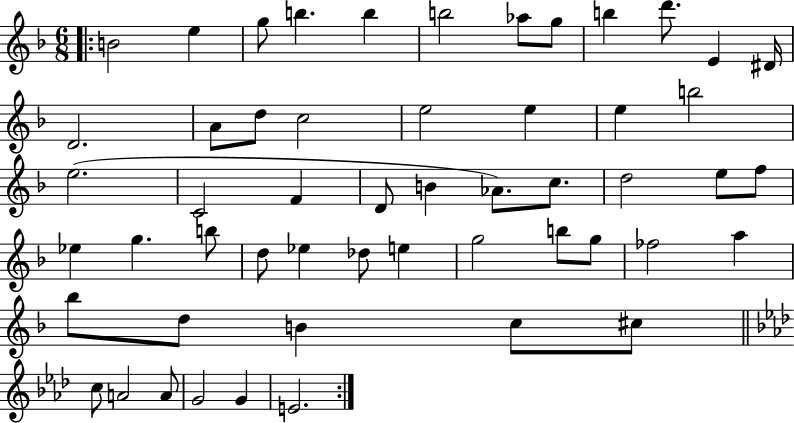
X:1
T:
M:6/8
L:1/8
K:F
|: =B4 e2 | g =b3 =b2 | =b4 _a g | =b2 d'3/2 E2 ^D/2 |
D6 | A d c4 | e4 e2 | e2 =b4 |
(e6 | C4 F2 | D =B2 _A3/2) c3/2 | d4 e f |
_e2 g3 =b | d _e2 _d =e2 | g4 =b g | _f4 a2 |
b d =B2 c ^c ||
K:Ab
c =A4 =A | G4 G2 | =E6 :|